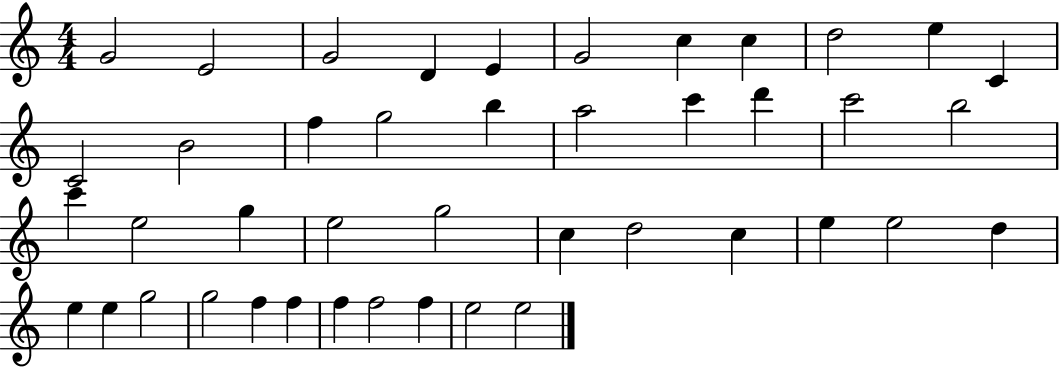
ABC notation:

X:1
T:
M:4/4
L:1/8
K:C
G4 E4 | G4 D2 E2 | G4 c2 c2 | d4 e2 C2 |
C4 B4 | f2 g4 b2 | a4 c'2 d'2 | c'4 b4 |
c'2 e4 g2 | e4 g4 | c2 d4 c2 | e2 e4 d2 |
e2 e2 g4 | g4 f2 f2 | f2 f4 f2 | e4 e4 |]